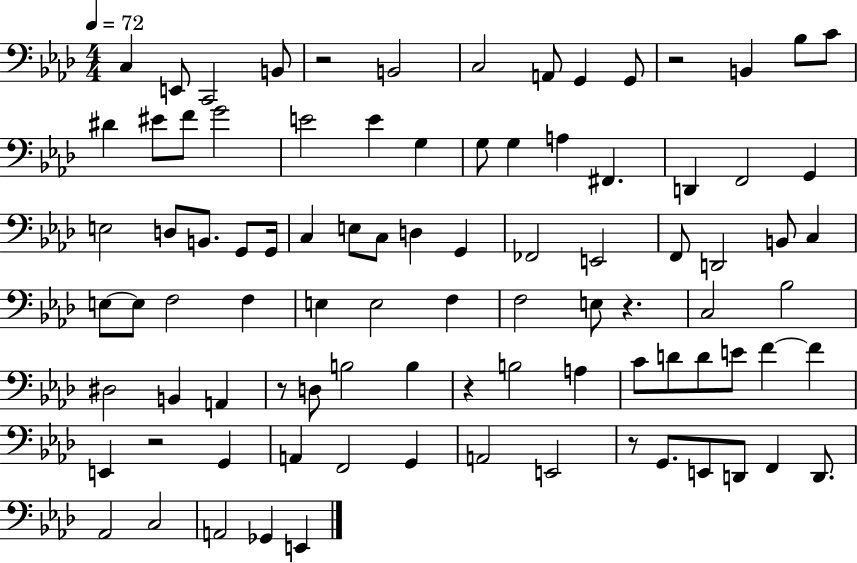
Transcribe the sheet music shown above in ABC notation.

X:1
T:
M:4/4
L:1/8
Q:1/4=72
K:Ab clef=bass
C,2 =E,, C,,4 =B,, | z4 =B,,4 | C,4 =A,, G,,2 G,, | z4 =B,,2 _B, C |
^D2 ^E F G4 | =E4 =E2 G,2 | G, G,2 =A,2 ^F,,3 | =D,,2 F,,4 G,,2 |
=E,4 =D, =B,,3/2 G,, G,,/2 | C,2 =E, C, =D,2 G,,2 | _F,,4 =E,,4 | F,, =D,,4 =B,, C,2 |
=E,- =E, F,4 F,2 | =E,2 =E,4 F,2 | F,4 =E, z3 | C,4 B,4 |
^D,4 =B,,2 =A,,2 | z =D, =B,4 =B,2 | z2 =B,4 =A,2 | C =D =D =E F2- F2 |
=E,,2 z4 G,,2 | =A,,2 F,,4 G,,2 | =A,,4 =E,,4 | z G,,3/2 =E,, =D,, F,,2 =D,,3/2 |
A,,4 C,4 | =A,,4 _G,,2 =E,,2 |]